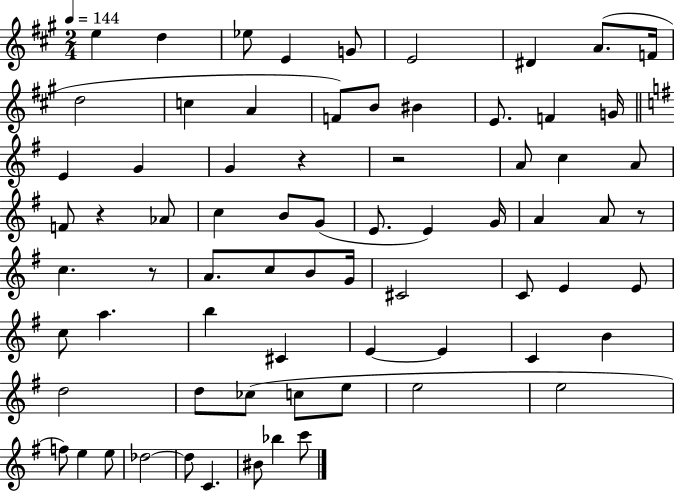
E5/q D5/q Eb5/e E4/q G4/e E4/h D#4/q A4/e. F4/s D5/h C5/q A4/q F4/e B4/e B#4/q E4/e. F4/q G4/s E4/q G4/q G4/q R/q R/h A4/e C5/q A4/e F4/e R/q Ab4/e C5/q B4/e G4/e E4/e. E4/q G4/s A4/q A4/e R/e C5/q. R/e A4/e. C5/e B4/e G4/s C#4/h C4/e E4/q E4/e C5/e A5/q. B5/q C#4/q E4/q E4/q C4/q B4/q D5/h D5/e Cb5/e C5/e E5/e E5/h E5/h F5/e E5/q E5/e Db5/h Db5/e C4/q. B#4/e Bb5/q C6/e